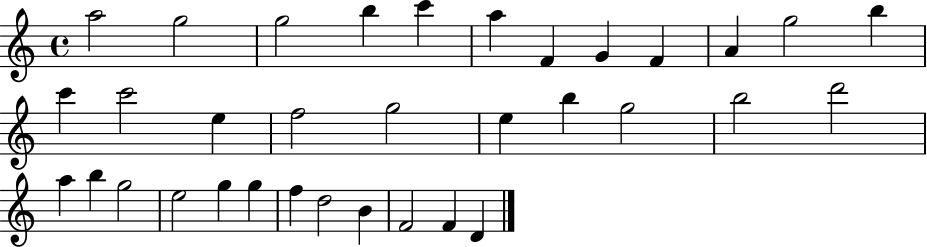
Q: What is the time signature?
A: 4/4